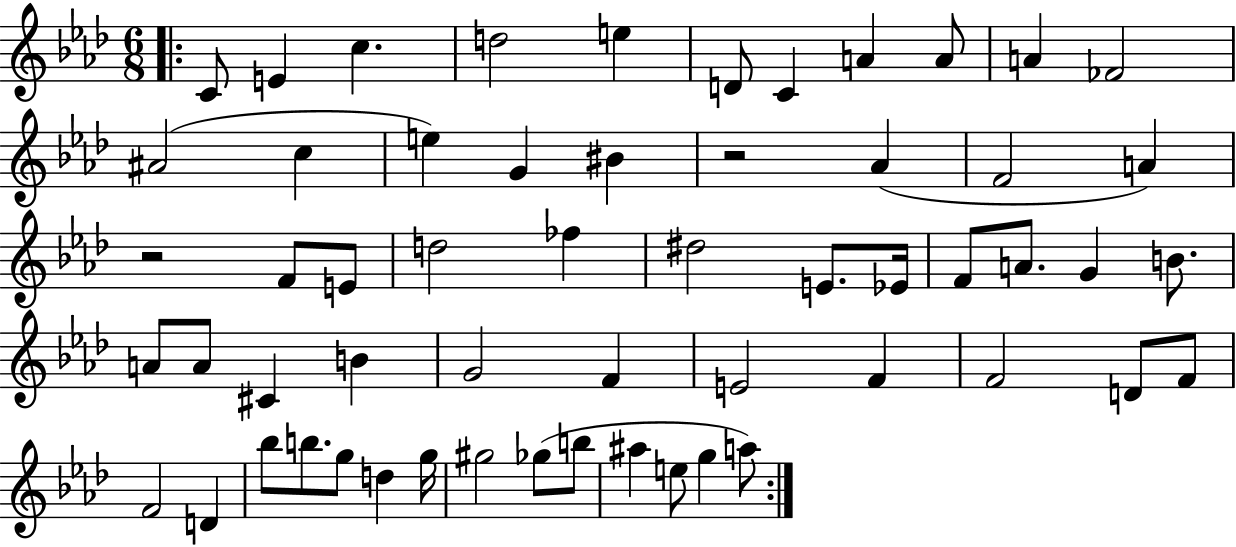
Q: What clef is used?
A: treble